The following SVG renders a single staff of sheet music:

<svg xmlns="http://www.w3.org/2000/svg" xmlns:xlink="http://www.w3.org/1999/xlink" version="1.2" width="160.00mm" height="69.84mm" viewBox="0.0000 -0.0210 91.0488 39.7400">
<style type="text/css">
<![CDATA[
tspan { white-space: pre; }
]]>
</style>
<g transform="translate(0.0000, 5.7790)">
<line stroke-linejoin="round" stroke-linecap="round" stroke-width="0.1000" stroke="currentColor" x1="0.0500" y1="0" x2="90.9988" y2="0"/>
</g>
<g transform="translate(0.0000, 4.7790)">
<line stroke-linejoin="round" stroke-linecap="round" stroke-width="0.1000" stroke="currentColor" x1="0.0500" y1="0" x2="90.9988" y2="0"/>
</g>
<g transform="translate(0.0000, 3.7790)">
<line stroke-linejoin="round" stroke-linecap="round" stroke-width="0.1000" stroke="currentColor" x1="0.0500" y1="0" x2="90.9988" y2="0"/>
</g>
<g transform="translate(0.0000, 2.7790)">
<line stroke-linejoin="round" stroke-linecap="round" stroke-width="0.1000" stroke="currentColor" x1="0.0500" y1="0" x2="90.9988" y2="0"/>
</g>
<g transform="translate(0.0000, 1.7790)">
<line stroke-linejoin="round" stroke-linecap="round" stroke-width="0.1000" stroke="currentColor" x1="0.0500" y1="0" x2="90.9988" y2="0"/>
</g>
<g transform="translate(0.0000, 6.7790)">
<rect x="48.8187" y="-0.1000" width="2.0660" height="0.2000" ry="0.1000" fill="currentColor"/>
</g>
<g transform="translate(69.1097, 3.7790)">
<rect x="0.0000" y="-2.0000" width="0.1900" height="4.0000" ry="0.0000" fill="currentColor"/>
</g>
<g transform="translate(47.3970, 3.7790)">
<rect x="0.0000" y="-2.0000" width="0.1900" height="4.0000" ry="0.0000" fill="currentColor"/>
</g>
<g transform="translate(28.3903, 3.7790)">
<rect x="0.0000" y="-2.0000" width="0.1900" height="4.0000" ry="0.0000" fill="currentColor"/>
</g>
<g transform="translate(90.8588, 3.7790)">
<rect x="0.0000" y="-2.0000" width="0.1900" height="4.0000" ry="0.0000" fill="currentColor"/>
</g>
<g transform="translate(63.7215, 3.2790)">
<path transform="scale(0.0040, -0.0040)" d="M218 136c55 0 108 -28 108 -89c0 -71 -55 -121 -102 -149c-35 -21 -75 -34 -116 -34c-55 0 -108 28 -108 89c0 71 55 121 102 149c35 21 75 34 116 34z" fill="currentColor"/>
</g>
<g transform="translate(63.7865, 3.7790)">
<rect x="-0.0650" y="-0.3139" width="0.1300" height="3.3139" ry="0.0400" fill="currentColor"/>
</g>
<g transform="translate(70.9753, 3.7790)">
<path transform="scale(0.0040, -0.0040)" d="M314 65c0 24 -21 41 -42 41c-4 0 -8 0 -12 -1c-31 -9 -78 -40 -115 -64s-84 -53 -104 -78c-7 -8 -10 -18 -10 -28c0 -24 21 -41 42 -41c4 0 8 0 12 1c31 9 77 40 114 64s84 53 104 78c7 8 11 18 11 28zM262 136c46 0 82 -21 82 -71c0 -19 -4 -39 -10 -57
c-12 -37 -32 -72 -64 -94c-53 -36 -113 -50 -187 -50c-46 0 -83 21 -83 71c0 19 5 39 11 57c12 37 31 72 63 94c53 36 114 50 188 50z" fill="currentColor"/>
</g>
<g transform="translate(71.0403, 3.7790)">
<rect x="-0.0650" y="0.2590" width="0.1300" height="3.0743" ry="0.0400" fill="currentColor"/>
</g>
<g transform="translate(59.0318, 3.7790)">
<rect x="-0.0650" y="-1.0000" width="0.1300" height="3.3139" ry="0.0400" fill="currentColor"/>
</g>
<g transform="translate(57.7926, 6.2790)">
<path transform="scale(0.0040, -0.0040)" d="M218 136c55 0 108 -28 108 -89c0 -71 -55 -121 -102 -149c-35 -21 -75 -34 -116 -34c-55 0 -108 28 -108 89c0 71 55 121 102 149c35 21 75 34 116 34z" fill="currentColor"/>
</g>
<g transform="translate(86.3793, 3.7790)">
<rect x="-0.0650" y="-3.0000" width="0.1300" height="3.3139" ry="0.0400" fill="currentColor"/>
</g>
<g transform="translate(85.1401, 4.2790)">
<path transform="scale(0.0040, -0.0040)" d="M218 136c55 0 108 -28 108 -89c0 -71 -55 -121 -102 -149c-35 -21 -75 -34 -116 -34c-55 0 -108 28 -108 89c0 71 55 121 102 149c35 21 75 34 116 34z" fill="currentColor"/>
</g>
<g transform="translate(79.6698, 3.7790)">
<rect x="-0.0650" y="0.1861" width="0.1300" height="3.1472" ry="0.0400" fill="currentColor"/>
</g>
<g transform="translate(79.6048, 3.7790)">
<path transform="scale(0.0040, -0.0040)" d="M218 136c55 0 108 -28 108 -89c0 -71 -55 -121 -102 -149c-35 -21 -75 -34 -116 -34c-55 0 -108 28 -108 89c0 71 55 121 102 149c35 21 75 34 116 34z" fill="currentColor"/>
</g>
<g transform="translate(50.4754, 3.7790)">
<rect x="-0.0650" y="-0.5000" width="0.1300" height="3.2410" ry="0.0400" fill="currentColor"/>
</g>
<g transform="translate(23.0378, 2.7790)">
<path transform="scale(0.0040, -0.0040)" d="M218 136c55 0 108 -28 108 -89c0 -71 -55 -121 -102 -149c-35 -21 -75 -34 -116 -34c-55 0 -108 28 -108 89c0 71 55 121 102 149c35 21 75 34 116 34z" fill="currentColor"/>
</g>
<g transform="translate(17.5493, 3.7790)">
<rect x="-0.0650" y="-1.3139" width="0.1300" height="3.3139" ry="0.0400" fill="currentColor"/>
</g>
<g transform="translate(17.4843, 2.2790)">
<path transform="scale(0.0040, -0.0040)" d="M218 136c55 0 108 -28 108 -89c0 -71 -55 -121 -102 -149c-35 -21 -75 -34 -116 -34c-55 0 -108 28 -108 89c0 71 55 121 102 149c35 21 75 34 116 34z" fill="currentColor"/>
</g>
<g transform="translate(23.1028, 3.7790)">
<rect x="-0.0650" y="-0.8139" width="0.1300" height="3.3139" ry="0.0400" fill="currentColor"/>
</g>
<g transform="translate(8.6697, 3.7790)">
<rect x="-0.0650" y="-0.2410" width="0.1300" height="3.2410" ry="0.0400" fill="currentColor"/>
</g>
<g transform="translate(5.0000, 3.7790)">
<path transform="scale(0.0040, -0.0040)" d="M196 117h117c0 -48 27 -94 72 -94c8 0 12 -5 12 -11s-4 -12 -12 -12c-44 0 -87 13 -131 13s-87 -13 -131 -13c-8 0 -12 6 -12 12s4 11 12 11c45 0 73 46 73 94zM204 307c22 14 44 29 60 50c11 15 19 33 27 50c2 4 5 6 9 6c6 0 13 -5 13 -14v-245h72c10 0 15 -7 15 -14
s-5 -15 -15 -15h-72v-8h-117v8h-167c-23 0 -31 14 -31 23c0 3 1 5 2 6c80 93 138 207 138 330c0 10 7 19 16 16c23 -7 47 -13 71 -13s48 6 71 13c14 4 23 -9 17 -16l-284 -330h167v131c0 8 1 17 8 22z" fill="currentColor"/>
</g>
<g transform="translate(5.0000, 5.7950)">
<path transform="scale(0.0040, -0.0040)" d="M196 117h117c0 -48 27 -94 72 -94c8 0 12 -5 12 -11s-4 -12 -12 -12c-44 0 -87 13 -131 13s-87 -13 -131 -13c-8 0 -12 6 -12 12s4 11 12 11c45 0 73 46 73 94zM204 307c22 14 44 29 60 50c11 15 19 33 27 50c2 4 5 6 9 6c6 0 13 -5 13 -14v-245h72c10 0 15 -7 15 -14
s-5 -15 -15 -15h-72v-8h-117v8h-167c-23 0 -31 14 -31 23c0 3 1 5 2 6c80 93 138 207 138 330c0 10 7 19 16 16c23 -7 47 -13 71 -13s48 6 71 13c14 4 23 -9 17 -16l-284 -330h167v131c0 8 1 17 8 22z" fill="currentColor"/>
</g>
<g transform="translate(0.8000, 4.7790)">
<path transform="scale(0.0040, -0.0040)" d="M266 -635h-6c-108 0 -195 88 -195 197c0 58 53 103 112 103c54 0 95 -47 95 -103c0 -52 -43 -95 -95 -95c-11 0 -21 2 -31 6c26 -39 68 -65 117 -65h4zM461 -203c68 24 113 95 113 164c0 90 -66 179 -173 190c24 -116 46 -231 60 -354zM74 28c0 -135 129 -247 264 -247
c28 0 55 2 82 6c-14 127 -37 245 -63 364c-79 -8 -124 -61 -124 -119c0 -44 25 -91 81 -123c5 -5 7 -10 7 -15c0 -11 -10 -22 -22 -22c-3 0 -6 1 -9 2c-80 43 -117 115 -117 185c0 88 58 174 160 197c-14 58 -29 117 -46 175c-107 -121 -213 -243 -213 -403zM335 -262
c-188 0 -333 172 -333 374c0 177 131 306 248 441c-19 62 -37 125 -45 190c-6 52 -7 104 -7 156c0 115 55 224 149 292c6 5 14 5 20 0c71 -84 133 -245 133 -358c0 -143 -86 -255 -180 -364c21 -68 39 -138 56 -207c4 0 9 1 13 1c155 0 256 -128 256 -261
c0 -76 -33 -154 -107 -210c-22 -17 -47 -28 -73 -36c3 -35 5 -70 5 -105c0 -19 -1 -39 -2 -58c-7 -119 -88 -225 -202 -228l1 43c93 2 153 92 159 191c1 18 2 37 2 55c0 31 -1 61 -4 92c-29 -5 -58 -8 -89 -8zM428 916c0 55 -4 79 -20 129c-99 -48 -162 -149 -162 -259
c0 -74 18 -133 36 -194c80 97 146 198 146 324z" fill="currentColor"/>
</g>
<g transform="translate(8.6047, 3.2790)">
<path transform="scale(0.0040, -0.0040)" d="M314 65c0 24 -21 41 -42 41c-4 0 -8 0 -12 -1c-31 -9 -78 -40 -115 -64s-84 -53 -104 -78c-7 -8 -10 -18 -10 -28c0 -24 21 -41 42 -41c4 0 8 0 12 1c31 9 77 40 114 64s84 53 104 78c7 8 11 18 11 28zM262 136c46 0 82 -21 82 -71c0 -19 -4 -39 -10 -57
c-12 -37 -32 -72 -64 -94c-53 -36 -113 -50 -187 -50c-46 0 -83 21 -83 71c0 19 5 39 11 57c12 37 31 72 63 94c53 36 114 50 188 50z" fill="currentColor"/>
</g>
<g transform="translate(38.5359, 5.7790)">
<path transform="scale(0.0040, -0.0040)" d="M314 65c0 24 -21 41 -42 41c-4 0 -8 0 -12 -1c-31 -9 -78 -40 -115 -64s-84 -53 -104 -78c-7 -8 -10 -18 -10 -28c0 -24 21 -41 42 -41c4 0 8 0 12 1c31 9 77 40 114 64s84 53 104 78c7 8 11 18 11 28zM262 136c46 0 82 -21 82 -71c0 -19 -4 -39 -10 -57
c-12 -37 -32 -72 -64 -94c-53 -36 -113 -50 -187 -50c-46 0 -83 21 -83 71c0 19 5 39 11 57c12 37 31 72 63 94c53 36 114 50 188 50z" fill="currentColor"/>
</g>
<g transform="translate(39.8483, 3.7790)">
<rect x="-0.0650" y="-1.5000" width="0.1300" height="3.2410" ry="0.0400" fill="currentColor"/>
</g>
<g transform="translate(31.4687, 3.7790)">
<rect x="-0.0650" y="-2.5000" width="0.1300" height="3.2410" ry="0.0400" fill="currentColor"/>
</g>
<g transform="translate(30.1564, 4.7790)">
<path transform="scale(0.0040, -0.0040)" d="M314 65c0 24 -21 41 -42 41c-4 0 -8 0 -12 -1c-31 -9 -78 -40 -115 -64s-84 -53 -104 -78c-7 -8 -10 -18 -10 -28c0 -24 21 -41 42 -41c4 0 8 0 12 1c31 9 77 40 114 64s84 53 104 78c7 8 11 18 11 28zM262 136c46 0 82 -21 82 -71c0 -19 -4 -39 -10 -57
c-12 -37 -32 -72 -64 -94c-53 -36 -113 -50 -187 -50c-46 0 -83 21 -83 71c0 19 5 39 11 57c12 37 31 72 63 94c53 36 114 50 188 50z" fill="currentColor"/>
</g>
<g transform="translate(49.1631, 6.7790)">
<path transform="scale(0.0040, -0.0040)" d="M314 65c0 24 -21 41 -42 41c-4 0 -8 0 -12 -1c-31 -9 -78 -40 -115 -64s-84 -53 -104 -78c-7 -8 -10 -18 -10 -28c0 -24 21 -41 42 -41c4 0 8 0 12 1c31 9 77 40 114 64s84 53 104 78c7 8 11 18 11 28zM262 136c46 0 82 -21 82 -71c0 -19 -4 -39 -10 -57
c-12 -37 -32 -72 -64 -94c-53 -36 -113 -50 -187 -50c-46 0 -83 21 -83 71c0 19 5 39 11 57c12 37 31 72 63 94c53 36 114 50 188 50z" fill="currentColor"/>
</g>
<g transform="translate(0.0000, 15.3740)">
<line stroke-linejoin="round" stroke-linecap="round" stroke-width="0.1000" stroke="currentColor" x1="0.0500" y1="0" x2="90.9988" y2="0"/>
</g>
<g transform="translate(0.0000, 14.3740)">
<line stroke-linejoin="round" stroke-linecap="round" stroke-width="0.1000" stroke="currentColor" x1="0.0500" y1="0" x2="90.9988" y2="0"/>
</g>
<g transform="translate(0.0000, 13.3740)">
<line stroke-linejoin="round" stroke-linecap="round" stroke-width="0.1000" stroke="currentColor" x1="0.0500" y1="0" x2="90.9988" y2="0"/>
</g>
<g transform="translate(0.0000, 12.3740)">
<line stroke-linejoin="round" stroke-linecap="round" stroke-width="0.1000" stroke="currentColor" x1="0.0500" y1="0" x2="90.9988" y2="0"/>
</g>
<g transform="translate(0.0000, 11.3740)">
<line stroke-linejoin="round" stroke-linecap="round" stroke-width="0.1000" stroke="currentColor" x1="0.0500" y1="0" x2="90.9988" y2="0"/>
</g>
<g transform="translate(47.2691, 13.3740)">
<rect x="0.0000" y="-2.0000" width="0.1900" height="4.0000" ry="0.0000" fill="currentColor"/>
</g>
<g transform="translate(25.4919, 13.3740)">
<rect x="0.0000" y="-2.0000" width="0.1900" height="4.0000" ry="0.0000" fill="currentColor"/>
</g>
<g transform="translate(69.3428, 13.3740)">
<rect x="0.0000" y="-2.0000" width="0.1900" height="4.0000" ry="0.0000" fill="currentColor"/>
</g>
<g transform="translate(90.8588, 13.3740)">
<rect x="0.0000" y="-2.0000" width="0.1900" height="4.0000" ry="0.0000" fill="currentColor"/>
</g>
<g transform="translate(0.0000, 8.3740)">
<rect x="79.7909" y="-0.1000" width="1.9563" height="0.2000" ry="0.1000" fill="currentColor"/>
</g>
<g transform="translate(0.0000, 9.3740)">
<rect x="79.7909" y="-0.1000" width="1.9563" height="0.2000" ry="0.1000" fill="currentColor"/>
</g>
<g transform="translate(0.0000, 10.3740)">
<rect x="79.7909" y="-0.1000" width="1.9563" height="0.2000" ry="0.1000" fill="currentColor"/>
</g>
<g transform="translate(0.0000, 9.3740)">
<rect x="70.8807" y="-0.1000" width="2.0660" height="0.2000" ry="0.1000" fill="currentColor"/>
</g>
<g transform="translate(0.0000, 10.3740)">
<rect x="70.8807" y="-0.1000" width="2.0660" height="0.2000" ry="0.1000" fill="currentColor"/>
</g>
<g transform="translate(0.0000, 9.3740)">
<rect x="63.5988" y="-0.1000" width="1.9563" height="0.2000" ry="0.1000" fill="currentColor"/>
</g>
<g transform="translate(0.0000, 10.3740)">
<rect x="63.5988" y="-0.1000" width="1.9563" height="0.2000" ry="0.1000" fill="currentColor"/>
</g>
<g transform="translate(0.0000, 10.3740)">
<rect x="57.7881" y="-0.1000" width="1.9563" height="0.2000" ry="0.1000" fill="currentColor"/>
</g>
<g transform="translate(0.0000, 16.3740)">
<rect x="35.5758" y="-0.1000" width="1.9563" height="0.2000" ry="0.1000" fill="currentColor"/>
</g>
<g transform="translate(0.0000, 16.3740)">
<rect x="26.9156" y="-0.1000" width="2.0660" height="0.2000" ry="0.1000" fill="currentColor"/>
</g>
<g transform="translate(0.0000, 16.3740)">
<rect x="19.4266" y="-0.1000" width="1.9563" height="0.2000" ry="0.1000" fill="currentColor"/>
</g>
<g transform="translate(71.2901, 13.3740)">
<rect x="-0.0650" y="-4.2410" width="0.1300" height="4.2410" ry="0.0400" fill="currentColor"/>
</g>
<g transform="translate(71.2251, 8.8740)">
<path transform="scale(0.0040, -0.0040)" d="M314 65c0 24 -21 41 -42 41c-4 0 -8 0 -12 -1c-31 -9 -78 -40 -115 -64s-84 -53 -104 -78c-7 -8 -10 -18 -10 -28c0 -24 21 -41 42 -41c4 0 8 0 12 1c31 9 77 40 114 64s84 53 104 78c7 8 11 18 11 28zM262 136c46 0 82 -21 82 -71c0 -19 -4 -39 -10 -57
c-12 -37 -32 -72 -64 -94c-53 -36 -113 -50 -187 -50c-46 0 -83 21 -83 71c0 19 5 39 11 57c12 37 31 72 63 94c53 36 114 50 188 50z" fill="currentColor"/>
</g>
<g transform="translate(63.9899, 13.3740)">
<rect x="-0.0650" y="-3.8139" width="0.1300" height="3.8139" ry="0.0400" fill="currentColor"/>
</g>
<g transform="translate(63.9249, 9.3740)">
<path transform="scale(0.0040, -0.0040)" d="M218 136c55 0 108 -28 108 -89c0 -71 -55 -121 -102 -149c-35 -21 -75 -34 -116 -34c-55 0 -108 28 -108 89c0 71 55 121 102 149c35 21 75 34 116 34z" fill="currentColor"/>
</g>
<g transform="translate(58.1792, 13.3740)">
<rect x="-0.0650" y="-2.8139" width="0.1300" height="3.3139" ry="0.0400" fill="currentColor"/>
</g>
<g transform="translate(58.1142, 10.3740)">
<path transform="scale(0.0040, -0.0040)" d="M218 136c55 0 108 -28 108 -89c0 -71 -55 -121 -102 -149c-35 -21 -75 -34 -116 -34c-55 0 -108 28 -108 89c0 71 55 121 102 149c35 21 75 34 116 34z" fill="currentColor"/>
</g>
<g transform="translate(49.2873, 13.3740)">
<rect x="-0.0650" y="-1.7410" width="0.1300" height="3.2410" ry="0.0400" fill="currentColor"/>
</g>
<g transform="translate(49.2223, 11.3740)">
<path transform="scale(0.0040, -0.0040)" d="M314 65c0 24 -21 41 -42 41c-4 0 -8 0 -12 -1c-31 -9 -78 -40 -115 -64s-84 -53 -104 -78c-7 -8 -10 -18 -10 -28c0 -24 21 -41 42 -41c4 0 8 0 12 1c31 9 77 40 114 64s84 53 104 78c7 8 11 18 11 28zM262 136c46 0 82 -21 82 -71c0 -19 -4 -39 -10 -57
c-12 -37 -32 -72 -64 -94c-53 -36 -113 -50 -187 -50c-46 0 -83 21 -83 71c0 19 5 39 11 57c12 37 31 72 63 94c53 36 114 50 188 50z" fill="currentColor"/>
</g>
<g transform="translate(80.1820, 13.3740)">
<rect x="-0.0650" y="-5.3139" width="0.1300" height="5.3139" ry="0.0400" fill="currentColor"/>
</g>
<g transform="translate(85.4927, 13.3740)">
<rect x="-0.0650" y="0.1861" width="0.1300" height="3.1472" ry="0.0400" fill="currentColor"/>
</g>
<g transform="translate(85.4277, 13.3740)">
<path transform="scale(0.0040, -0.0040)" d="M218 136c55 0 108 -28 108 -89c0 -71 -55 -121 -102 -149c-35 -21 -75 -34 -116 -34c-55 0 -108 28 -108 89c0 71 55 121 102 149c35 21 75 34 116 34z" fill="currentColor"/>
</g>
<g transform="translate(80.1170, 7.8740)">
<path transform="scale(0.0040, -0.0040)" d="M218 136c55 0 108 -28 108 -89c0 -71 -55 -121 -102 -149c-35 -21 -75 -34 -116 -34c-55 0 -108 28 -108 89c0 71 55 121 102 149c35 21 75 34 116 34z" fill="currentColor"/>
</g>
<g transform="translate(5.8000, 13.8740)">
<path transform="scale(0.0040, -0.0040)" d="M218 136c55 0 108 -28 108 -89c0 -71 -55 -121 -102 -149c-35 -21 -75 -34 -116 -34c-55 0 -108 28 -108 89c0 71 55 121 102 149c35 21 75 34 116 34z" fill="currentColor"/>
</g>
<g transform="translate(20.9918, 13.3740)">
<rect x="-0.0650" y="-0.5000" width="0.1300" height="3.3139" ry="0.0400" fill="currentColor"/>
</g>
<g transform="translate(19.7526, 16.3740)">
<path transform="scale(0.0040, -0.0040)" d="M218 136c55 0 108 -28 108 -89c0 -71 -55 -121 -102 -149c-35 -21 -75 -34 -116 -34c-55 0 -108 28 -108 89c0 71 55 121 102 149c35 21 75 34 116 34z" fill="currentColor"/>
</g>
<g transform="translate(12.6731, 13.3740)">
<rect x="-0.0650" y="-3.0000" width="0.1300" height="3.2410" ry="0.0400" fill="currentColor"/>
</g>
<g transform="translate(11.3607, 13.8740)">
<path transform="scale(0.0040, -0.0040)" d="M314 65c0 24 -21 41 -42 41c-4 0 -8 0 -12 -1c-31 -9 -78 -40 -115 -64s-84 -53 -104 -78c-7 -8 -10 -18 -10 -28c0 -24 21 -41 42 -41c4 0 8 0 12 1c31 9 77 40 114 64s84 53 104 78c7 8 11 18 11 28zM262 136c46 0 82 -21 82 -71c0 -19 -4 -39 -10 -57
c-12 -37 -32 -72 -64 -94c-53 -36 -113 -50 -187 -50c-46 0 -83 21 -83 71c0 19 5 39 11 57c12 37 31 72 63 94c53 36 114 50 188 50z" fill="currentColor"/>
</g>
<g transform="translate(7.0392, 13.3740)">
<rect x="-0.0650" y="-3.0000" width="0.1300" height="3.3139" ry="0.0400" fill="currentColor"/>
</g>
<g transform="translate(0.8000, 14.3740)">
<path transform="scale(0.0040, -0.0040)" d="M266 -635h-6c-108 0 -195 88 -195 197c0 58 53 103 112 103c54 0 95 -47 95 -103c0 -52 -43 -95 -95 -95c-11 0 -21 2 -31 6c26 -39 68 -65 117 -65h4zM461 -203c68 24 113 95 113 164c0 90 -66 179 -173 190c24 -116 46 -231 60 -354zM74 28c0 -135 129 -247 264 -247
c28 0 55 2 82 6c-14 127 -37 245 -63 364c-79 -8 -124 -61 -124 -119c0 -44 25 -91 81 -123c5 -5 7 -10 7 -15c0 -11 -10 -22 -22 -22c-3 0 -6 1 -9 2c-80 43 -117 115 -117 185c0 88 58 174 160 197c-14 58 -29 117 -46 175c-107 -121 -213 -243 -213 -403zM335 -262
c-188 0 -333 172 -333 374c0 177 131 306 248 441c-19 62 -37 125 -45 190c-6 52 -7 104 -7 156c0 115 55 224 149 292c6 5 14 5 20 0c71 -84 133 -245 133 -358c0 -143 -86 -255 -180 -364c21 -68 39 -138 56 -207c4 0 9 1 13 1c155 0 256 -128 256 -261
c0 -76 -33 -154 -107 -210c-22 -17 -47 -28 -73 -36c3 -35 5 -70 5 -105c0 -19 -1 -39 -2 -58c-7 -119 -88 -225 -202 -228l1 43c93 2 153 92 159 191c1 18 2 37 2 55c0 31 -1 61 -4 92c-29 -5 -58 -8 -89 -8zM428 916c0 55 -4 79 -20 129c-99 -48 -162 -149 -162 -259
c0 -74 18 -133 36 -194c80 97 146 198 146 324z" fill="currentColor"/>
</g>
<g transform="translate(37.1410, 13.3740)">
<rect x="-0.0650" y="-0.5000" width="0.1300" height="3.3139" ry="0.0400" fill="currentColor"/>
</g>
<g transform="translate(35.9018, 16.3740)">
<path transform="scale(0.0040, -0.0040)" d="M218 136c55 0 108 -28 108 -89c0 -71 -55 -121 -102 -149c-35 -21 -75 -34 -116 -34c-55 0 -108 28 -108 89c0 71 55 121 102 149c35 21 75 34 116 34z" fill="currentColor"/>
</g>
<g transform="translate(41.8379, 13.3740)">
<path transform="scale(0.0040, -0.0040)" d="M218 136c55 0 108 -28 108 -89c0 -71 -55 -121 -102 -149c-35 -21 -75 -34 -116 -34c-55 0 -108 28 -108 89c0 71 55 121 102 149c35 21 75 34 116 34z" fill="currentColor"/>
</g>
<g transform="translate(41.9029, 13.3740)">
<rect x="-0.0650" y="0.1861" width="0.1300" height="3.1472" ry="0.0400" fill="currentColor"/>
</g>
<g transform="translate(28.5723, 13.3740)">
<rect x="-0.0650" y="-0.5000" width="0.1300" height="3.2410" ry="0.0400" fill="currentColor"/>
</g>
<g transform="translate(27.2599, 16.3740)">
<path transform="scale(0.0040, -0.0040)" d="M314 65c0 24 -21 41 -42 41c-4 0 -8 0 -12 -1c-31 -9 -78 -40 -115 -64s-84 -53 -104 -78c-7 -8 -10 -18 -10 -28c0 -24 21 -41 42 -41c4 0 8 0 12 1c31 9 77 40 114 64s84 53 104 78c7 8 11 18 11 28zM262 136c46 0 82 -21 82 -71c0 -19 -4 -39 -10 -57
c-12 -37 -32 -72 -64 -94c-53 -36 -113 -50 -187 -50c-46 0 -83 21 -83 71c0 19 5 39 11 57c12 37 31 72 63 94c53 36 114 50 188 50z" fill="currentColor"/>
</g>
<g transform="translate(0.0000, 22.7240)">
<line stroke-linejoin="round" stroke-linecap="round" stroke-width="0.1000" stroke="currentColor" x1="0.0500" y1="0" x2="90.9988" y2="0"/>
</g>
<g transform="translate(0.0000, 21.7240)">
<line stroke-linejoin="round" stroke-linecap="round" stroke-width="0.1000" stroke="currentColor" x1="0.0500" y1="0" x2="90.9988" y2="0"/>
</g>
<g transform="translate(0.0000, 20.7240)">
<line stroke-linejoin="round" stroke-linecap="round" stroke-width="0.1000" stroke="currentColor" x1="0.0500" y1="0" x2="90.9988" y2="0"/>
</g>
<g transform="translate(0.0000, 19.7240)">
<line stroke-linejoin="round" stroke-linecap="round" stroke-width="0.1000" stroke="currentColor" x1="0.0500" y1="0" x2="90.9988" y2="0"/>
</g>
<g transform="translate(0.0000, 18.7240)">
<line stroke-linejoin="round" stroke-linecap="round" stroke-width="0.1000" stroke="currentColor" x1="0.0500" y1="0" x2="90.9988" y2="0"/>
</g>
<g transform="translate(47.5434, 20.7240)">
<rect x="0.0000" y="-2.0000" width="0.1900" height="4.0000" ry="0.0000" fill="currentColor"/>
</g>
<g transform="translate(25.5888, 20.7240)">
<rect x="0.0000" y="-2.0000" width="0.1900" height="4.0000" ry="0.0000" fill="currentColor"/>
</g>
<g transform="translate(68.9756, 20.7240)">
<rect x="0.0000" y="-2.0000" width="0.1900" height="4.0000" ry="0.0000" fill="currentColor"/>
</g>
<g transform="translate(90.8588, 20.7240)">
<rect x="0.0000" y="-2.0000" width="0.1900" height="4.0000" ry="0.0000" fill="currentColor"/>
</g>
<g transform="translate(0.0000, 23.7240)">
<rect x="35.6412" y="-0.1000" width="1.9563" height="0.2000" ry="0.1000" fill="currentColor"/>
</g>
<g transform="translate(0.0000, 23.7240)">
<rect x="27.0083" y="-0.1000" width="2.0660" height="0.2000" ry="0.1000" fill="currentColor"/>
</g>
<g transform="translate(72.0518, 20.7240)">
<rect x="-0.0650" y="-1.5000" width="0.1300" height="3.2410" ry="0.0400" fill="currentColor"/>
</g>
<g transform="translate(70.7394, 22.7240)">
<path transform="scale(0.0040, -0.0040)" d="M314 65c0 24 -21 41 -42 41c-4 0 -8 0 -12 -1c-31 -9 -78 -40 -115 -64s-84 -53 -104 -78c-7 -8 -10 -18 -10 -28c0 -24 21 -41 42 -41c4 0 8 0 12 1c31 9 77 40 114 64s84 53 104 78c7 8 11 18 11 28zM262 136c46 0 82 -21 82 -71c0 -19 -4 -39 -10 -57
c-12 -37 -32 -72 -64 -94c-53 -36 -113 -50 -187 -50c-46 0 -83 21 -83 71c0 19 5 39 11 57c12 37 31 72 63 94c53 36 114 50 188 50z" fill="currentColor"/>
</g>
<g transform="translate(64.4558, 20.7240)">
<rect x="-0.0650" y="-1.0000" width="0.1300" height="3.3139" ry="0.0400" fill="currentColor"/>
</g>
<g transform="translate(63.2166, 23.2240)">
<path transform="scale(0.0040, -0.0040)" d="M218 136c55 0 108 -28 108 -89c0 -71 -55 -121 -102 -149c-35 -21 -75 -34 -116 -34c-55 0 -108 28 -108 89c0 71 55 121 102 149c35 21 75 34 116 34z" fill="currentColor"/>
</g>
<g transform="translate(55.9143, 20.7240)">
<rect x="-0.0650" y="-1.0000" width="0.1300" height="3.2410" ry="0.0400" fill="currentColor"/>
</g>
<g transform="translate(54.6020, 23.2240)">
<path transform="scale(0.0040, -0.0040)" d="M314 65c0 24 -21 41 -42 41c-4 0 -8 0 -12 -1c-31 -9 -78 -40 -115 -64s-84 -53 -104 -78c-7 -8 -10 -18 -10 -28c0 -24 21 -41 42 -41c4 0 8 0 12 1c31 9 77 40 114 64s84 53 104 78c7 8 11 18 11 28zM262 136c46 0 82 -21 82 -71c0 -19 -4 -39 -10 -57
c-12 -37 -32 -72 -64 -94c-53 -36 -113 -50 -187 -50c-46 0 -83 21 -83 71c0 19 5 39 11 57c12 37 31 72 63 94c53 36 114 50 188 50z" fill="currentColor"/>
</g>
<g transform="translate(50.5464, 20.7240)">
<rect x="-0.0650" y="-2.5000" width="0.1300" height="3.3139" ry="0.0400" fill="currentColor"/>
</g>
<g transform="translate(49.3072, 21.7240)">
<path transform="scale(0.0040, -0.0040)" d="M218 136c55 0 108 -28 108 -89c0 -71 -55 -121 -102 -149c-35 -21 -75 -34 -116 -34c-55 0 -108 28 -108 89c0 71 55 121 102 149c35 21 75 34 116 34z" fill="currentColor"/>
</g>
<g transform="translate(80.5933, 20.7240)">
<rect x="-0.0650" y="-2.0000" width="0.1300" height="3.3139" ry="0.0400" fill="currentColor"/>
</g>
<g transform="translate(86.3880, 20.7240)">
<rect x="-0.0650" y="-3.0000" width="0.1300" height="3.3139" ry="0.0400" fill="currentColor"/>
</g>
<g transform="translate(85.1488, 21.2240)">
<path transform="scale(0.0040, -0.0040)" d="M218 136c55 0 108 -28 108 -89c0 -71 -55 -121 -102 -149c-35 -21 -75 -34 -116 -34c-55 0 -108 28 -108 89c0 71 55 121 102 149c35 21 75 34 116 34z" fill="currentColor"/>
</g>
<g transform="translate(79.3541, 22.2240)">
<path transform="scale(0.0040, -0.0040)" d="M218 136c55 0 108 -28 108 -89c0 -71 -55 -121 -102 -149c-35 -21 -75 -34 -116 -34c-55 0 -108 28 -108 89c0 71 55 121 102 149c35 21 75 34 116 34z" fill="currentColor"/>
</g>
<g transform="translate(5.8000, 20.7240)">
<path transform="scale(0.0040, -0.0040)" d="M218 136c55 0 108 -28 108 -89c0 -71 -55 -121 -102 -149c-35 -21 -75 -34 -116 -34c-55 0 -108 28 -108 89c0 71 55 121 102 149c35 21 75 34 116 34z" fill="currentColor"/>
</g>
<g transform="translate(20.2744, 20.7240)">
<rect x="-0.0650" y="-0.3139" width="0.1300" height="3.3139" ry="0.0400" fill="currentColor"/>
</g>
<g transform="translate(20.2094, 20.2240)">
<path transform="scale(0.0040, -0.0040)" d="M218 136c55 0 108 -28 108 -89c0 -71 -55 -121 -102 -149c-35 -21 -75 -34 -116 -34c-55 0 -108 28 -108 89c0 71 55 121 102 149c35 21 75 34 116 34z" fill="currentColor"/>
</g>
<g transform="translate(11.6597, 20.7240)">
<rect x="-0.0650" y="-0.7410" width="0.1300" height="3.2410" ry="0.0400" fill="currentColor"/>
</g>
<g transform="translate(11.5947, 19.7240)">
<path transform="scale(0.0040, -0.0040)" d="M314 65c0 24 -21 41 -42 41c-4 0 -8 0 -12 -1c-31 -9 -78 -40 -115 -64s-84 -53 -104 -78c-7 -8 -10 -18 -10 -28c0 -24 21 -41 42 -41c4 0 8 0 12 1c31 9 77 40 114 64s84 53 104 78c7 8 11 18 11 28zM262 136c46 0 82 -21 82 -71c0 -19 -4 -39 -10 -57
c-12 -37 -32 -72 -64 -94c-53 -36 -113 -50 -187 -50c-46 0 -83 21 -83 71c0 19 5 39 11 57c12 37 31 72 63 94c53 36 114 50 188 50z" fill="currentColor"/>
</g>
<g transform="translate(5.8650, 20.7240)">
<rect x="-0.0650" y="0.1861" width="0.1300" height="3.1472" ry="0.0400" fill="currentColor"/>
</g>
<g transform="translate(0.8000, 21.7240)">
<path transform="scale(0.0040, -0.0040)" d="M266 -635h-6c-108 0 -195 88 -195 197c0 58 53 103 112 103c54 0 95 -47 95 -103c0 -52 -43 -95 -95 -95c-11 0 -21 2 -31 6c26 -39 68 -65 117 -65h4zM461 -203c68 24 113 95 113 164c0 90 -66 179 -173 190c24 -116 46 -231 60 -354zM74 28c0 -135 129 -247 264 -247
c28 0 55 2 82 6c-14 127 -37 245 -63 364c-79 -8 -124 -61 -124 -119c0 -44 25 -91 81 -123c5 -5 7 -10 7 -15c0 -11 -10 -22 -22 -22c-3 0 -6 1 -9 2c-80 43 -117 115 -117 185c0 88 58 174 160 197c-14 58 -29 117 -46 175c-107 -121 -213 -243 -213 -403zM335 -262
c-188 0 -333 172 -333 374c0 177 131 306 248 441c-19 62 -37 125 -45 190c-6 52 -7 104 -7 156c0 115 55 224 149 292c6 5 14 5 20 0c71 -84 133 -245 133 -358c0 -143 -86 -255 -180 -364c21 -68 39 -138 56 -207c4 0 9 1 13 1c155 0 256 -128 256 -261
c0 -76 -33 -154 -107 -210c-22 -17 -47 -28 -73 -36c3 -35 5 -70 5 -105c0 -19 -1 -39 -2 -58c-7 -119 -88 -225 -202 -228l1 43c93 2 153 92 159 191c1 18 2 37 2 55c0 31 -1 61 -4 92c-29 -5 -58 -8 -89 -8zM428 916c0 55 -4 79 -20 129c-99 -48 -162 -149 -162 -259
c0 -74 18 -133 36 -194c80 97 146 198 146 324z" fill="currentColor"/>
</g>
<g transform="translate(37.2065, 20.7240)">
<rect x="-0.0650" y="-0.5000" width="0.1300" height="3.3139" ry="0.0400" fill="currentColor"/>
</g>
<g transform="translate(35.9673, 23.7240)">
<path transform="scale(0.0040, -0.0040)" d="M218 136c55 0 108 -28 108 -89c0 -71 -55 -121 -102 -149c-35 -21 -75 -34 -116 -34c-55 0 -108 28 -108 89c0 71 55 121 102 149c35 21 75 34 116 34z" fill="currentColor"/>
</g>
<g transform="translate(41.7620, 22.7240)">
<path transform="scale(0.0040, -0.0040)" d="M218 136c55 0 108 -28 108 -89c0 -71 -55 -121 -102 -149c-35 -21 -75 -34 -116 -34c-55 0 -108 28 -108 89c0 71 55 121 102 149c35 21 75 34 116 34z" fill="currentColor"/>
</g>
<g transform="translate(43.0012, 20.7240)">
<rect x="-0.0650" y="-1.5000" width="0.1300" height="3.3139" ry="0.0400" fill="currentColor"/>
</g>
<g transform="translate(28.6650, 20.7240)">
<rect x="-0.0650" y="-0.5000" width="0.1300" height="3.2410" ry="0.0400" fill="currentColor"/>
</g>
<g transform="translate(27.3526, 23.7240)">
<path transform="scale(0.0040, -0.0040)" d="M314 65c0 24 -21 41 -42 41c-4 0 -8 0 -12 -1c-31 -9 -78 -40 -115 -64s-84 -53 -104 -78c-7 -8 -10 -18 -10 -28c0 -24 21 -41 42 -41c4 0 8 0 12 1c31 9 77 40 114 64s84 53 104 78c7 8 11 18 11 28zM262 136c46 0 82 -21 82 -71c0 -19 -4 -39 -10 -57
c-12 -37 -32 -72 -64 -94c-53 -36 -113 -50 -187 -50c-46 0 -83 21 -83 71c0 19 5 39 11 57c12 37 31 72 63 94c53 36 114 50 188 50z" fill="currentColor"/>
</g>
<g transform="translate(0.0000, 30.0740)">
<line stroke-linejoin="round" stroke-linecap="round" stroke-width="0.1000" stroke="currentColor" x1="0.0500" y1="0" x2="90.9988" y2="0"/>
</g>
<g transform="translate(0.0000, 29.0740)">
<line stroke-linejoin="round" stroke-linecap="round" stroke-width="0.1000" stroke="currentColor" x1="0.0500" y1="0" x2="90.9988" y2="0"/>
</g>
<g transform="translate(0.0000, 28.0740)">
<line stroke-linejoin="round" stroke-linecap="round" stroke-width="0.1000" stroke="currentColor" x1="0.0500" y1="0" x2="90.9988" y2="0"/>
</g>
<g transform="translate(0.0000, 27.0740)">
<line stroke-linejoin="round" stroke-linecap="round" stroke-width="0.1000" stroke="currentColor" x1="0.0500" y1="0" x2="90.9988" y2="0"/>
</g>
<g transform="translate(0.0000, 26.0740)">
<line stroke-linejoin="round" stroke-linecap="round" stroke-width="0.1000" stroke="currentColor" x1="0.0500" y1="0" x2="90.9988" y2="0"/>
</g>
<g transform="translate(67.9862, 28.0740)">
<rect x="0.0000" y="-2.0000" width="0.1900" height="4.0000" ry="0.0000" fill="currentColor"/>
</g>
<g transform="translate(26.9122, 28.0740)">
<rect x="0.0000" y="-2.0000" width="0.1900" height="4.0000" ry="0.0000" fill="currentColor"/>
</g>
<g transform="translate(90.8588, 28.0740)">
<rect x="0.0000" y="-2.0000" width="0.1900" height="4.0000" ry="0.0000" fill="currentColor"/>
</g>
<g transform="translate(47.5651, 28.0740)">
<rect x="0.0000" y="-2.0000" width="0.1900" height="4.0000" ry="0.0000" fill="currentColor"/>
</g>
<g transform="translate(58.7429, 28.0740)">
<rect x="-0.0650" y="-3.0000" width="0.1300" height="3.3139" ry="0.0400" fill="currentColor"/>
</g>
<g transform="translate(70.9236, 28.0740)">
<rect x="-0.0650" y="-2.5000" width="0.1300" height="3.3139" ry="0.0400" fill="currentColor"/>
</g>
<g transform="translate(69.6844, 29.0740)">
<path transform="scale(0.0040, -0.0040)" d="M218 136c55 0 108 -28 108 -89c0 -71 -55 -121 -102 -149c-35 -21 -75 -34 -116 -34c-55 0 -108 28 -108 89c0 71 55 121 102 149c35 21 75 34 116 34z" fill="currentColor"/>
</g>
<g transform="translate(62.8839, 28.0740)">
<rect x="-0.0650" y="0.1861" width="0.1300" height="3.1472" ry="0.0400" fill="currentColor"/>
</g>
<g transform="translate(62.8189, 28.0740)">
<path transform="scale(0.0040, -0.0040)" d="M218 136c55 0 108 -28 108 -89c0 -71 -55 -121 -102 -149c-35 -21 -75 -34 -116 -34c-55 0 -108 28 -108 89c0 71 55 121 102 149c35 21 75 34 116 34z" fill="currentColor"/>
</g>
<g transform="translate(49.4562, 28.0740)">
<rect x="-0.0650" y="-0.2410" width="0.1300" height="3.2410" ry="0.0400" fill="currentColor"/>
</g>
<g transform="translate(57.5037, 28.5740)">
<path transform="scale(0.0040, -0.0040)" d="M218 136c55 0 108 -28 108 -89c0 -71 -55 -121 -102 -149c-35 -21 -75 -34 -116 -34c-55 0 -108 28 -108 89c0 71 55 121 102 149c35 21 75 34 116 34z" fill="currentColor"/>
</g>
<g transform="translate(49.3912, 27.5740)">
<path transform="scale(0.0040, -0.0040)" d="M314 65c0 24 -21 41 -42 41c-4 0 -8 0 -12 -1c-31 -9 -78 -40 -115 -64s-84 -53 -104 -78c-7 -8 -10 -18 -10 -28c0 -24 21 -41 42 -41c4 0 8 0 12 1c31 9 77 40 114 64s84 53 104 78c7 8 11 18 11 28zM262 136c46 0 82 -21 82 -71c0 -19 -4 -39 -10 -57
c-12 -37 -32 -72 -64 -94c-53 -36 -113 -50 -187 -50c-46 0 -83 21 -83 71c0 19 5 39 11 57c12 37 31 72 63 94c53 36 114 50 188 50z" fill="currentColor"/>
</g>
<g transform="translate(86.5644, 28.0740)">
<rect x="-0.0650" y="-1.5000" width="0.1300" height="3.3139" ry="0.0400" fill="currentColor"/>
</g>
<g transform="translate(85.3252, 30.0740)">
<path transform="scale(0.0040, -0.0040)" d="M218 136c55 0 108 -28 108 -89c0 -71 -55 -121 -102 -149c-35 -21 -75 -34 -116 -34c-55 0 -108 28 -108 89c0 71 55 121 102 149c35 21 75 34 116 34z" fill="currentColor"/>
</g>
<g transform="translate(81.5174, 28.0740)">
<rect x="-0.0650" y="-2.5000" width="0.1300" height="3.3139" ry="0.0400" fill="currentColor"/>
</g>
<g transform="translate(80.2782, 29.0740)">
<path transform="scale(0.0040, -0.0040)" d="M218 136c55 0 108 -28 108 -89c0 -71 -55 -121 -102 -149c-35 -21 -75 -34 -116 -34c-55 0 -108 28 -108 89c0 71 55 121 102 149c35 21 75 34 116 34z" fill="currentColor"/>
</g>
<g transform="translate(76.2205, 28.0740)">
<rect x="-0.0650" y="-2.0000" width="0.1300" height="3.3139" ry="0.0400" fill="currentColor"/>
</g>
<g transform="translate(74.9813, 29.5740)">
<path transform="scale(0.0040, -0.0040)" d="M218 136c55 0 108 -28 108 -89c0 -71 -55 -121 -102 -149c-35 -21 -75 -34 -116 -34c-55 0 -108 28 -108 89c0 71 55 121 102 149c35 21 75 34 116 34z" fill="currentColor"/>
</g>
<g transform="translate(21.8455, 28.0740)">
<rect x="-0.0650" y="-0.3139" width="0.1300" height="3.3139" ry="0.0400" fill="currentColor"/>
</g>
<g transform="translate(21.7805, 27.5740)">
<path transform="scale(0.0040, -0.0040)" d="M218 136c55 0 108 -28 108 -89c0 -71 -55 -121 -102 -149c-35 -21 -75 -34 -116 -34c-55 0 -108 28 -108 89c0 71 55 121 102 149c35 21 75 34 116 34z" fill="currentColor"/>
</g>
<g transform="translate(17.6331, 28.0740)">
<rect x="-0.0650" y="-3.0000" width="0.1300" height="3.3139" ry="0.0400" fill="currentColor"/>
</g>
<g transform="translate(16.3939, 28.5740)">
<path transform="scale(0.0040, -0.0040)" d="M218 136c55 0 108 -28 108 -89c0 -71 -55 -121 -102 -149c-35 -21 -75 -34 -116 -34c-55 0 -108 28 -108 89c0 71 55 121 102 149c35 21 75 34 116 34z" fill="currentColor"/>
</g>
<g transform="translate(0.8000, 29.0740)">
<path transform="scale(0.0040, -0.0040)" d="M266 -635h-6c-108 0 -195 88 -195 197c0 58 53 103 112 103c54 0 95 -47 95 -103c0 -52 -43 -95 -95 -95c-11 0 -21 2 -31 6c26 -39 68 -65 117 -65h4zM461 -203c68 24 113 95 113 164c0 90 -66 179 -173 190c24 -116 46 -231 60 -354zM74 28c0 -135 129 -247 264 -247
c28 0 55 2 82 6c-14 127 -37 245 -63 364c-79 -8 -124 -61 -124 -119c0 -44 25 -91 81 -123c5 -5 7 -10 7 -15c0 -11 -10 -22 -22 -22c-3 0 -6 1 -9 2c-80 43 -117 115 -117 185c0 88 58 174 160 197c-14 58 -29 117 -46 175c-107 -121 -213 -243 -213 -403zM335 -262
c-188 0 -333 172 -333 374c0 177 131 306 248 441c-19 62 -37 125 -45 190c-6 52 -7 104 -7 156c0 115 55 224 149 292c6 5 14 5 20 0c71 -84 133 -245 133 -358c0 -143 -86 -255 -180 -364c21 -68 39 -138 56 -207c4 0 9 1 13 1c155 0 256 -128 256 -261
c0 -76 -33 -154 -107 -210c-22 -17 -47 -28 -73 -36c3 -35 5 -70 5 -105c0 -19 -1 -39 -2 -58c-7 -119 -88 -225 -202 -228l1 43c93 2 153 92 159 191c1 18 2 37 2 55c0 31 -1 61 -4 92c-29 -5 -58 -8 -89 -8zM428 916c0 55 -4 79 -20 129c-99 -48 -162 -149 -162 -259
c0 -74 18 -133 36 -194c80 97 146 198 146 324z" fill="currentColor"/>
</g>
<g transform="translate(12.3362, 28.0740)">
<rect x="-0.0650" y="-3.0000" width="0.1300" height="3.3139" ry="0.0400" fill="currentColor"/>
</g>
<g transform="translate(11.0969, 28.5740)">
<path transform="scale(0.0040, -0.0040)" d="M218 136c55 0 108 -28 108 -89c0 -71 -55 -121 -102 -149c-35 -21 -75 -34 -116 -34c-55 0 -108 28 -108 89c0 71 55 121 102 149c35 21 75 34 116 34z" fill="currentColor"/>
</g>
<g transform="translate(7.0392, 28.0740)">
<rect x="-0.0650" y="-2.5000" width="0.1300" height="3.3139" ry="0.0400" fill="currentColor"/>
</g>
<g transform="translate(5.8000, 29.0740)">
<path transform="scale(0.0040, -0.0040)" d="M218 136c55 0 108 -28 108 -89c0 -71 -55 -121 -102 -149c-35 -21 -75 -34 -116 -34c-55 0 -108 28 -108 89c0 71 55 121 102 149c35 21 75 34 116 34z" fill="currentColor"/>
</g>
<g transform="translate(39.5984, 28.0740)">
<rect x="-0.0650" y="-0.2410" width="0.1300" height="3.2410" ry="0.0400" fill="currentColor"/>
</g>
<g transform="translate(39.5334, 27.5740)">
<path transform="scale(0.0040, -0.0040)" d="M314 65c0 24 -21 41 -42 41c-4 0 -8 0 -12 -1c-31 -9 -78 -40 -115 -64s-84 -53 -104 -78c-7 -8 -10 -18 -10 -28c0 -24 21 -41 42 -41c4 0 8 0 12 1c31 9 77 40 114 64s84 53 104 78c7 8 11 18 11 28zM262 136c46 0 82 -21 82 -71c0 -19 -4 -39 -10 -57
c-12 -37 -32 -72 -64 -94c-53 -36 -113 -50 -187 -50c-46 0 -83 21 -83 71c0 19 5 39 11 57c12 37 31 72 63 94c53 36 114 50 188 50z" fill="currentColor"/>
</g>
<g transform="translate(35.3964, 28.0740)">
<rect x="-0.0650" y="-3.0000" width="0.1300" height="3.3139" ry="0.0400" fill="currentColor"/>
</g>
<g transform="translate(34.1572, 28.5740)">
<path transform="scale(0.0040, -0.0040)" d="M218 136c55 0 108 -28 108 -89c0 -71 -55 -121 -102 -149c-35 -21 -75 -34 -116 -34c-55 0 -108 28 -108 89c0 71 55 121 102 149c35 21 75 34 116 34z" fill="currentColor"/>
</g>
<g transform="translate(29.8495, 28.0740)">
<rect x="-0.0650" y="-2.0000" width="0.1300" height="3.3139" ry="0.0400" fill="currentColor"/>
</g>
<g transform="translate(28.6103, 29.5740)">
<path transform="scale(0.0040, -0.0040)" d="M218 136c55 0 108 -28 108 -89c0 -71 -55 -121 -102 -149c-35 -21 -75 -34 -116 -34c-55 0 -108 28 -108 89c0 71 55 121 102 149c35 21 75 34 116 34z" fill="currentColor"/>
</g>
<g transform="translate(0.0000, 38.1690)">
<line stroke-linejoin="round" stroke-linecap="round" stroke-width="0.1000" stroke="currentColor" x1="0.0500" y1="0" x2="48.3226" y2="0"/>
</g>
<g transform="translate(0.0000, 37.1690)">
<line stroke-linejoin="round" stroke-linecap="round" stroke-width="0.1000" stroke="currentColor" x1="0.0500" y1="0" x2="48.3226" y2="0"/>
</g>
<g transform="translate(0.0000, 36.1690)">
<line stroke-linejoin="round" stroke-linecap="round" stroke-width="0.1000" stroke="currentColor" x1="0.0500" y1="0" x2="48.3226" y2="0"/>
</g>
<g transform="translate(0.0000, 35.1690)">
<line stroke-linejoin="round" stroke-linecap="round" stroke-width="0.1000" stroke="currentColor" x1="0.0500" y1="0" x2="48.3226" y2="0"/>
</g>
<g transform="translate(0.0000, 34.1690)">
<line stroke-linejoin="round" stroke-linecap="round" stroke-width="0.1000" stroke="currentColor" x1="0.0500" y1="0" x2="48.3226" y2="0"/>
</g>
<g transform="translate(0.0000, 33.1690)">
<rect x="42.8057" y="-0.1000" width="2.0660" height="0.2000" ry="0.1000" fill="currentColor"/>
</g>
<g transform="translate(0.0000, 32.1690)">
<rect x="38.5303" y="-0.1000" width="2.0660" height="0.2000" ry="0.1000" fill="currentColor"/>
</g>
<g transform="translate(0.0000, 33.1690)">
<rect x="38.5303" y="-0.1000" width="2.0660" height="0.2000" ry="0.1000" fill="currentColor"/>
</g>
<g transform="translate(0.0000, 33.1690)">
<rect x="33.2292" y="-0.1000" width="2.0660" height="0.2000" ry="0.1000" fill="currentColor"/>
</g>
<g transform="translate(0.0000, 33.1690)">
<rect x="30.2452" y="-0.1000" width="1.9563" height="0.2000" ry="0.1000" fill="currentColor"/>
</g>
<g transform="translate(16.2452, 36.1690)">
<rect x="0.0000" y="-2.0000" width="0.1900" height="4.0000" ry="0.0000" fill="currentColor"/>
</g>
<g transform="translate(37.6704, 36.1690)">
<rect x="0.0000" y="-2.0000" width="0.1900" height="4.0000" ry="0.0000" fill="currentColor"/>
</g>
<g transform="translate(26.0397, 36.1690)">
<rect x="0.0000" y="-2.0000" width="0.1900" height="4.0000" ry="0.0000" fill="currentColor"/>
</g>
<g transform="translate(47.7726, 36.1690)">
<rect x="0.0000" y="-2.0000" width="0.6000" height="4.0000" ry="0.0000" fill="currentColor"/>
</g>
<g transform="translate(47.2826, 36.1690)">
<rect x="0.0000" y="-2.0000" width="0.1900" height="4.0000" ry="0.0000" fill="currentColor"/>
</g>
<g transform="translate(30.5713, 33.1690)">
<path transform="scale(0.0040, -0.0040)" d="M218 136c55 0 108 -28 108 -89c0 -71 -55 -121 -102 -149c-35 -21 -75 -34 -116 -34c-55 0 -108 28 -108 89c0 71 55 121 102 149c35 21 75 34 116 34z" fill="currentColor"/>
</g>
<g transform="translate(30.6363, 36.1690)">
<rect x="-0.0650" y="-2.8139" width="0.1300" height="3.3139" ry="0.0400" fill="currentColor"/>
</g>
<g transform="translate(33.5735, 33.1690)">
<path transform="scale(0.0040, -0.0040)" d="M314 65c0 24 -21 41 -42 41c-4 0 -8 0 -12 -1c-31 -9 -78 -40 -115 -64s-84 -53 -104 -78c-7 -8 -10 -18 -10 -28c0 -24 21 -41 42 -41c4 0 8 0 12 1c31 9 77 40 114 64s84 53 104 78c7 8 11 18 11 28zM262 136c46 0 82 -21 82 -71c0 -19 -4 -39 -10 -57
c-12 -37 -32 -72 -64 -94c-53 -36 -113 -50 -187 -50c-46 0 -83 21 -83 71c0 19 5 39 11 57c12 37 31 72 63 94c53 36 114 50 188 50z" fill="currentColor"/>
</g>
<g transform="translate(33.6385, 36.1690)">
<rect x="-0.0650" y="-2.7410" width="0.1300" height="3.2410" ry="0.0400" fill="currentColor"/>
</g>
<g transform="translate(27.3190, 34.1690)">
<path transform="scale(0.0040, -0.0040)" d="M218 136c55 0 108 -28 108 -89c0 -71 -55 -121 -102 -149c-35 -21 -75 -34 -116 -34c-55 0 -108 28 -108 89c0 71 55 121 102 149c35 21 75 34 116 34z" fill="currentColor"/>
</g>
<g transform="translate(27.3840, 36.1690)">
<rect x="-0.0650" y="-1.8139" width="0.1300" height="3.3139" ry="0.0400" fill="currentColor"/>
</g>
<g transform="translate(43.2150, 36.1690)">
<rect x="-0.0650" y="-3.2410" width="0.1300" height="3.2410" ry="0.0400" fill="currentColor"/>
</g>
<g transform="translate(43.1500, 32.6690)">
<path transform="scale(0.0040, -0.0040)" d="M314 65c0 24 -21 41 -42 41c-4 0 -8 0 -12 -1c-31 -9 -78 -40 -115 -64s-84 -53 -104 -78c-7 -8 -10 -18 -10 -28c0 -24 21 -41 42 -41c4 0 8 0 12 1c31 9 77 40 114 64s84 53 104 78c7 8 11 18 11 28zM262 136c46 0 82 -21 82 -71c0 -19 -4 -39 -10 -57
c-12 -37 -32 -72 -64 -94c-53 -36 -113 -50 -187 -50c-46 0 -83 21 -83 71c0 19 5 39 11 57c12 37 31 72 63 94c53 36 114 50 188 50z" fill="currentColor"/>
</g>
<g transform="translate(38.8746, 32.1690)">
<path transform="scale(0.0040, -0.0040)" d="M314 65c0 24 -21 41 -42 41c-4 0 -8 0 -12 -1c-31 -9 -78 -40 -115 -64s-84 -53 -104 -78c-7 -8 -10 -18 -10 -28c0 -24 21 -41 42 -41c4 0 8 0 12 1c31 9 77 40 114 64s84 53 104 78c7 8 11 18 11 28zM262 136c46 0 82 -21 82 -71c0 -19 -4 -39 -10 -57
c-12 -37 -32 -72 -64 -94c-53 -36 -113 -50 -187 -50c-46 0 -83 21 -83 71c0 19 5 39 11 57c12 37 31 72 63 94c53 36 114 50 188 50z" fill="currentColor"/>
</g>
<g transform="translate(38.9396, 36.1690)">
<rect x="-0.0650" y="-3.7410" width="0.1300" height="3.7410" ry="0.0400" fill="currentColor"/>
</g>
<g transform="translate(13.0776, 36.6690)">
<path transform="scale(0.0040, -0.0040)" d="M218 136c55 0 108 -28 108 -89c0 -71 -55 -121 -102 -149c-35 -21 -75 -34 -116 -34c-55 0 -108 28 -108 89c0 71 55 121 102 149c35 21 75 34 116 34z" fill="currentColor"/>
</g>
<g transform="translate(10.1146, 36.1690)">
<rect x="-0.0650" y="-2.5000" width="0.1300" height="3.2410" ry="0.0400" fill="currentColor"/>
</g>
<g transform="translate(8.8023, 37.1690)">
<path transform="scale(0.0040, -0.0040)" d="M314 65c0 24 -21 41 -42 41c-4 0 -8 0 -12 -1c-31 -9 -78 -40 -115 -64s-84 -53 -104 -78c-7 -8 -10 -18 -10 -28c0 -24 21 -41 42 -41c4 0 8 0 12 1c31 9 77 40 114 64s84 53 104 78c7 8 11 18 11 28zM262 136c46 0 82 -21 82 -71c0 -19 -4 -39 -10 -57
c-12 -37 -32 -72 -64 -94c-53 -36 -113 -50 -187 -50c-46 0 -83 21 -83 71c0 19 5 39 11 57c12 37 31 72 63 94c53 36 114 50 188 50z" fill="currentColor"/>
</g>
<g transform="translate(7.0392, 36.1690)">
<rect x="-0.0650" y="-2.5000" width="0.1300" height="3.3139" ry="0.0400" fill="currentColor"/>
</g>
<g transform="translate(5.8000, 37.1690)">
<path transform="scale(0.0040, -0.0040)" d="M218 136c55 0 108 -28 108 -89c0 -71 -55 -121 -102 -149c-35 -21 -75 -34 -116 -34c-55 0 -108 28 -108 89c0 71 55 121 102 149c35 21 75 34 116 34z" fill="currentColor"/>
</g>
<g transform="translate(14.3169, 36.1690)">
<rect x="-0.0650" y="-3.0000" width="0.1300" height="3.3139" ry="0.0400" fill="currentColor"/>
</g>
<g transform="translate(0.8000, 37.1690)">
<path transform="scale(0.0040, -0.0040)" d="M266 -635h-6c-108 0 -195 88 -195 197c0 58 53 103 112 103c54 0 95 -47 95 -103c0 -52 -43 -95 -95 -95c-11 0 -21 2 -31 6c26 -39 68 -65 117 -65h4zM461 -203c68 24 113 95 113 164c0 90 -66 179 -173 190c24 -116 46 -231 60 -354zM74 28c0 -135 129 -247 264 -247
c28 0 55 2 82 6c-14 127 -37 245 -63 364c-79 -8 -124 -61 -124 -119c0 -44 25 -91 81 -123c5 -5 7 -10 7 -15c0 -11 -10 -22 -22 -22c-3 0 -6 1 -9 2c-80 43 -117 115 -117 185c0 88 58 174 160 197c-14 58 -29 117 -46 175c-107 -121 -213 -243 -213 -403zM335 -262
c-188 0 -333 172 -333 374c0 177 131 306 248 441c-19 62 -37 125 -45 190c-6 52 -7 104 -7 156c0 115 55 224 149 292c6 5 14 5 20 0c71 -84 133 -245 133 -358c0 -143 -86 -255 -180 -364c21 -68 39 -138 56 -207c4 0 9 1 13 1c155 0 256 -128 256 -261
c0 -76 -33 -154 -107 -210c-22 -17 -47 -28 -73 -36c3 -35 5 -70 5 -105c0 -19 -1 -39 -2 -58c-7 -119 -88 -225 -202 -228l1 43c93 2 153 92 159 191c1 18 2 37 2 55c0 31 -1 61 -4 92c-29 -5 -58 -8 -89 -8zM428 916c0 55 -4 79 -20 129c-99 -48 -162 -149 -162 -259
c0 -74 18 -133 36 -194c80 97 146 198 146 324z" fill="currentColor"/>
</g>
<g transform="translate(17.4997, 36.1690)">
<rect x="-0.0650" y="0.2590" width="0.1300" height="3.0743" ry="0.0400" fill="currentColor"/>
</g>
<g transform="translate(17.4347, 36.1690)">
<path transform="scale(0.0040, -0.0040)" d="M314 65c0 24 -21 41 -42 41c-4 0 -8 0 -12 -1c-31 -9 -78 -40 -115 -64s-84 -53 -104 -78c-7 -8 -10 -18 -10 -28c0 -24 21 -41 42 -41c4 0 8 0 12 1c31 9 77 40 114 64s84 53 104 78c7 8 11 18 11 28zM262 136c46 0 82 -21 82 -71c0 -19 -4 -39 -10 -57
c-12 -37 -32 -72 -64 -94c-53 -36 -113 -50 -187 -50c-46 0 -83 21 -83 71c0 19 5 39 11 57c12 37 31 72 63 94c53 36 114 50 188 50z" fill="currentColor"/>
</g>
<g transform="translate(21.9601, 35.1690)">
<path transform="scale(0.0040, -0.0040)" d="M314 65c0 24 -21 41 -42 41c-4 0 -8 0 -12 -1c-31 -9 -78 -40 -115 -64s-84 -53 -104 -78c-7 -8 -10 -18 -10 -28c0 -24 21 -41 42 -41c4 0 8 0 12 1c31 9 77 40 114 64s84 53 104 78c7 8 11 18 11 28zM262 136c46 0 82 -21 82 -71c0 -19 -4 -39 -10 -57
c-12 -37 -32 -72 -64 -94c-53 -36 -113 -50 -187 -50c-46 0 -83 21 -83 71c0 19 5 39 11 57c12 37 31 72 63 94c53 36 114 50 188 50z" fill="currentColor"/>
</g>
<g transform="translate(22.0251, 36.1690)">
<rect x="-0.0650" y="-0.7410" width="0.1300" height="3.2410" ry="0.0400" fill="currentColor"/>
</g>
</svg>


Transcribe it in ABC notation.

X:1
T:
M:4/4
L:1/8
K:C
c4 e2 d2 | G4 E4 | C4 D2 c2 | B4 B2 A2 |
A2 A4 C2 | C4 C2 B2 | f4 a2 c'2 | d'4 f'2 B2 |
B2 d4 c2 | C4 C2 E2 | G2 D4 D2 | E4 F2 A2 |
G2 A2 A2 c2 | F2 A2 c4 | c4 A2 B2 | G2 F2 G2 E2 |
G2 G4 A2 | B4 d4 | f2 a2 a4 | c'4 b4 |]